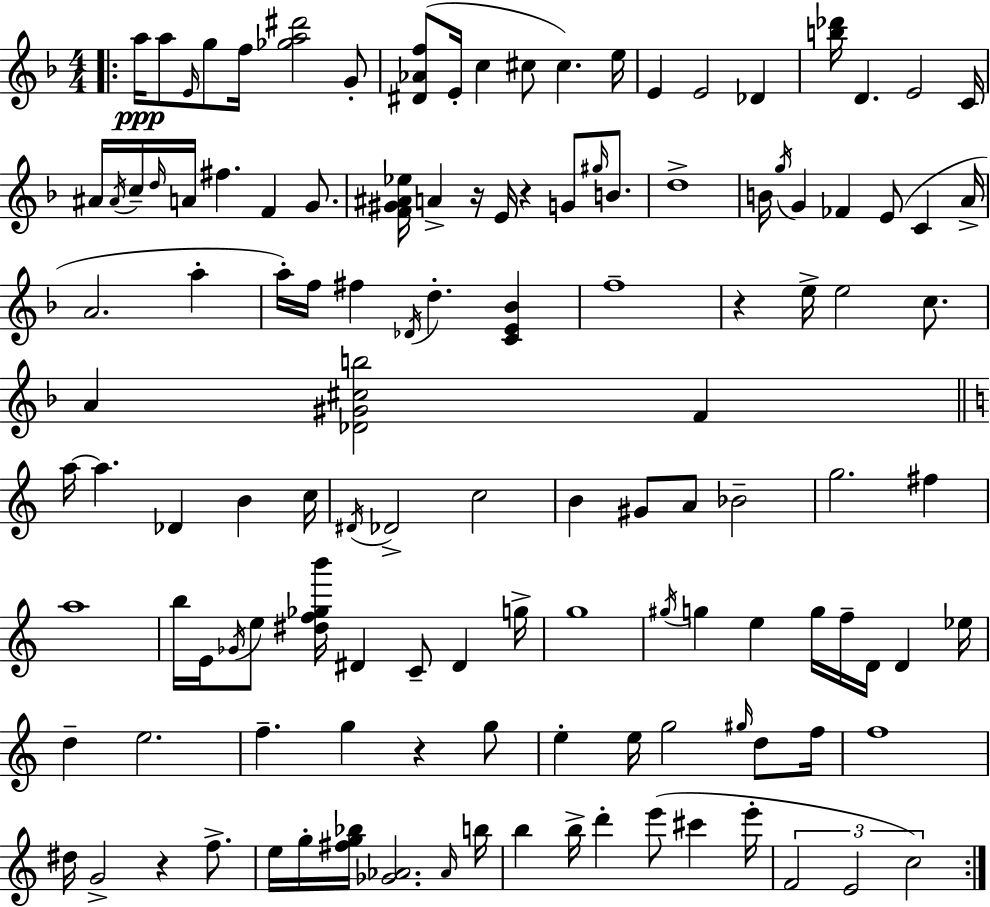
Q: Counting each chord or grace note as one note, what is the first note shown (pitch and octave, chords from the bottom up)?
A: A5